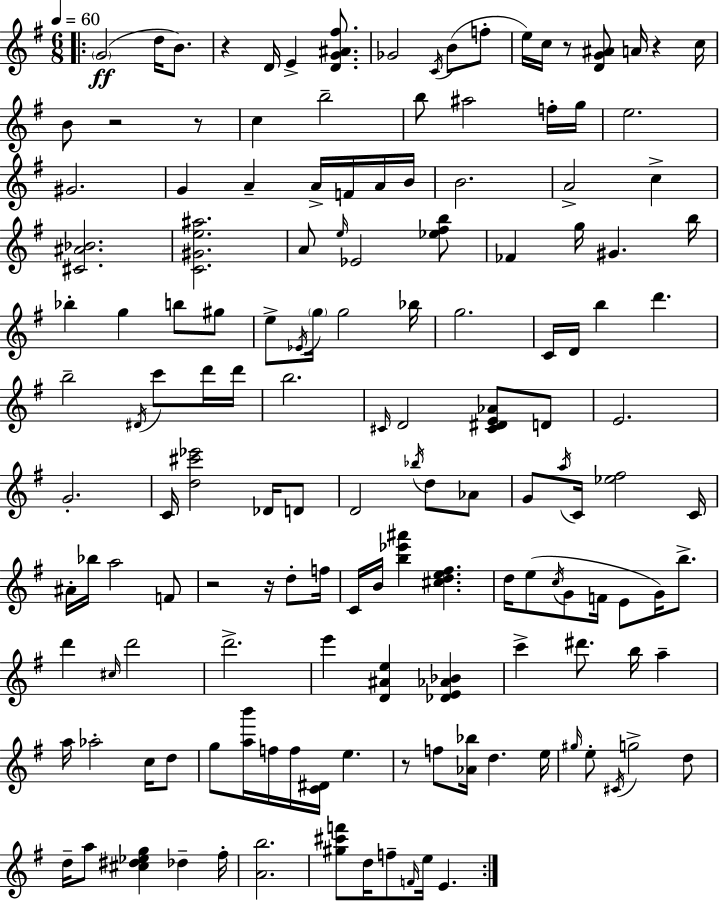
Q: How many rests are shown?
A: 8